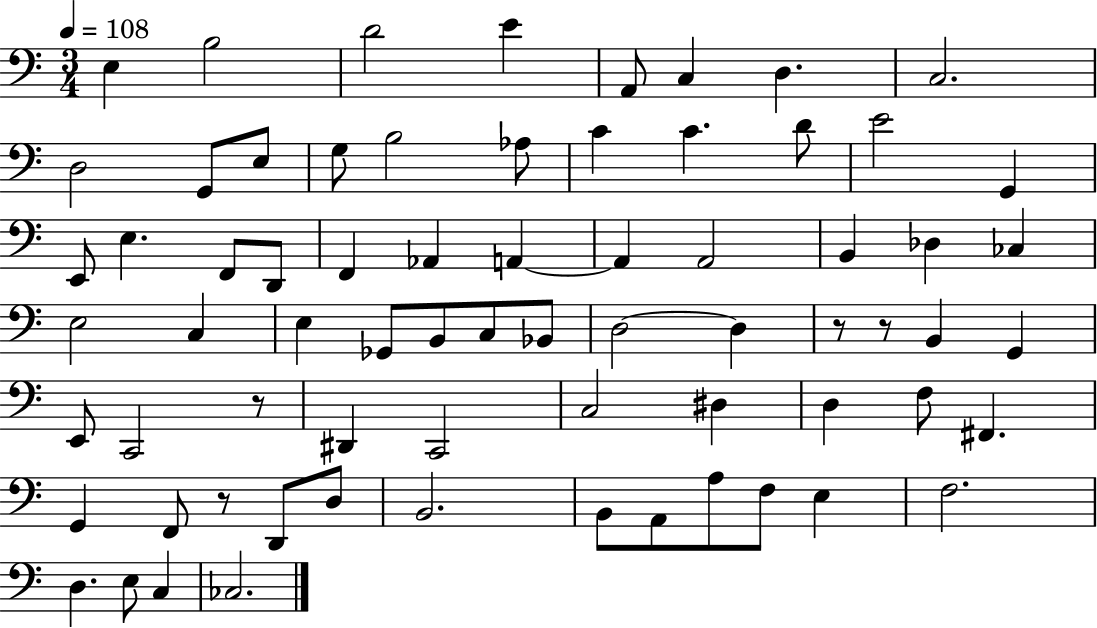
E3/q B3/h D4/h E4/q A2/e C3/q D3/q. C3/h. D3/h G2/e E3/e G3/e B3/h Ab3/e C4/q C4/q. D4/e E4/h G2/q E2/e E3/q. F2/e D2/e F2/q Ab2/q A2/q A2/q A2/h B2/q Db3/q Cb3/q E3/h C3/q E3/q Gb2/e B2/e C3/e Bb2/e D3/h D3/q R/e R/e B2/q G2/q E2/e C2/h R/e D#2/q C2/h C3/h D#3/q D3/q F3/e F#2/q. G2/q F2/e R/e D2/e D3/e B2/h. B2/e A2/e A3/e F3/e E3/q F3/h. D3/q. E3/e C3/q Cb3/h.